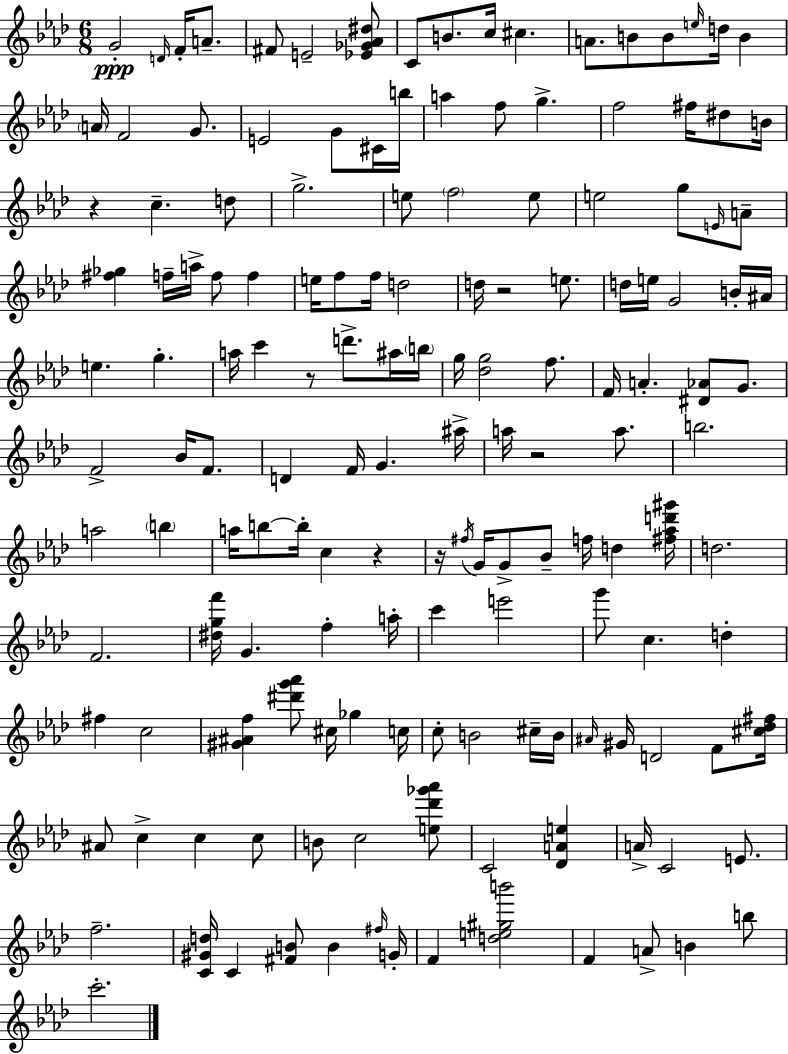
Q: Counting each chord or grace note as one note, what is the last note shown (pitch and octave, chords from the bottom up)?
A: C6